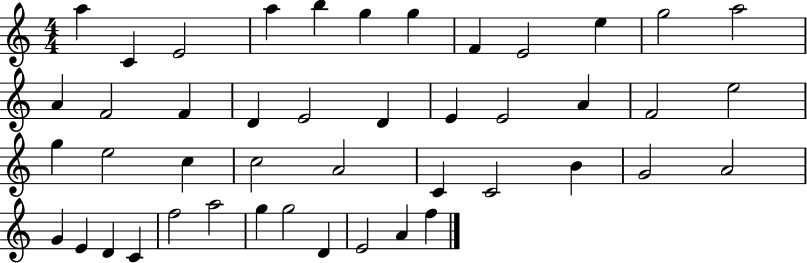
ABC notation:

X:1
T:
M:4/4
L:1/8
K:C
a2 C2 E4 | a2 b2 g2 g2 | F2 E4 e2 | g4 a4 |
A2 F4 F2 | D2 E4 D2 | E2 E4 A2 | F4 e4 |
g2 e4 c2 | c4 A4 | C2 C4 B2 | G4 A4 |
G2 E2 D2 C2 | f4 a4 | g2 g4 D2 | E4 A2 f2 |]